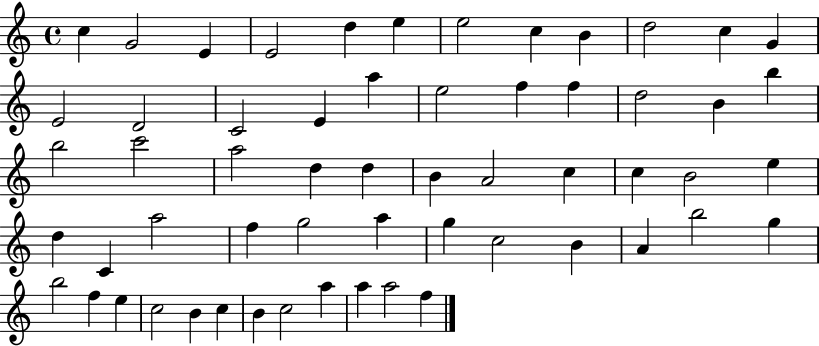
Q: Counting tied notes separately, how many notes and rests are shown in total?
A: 58